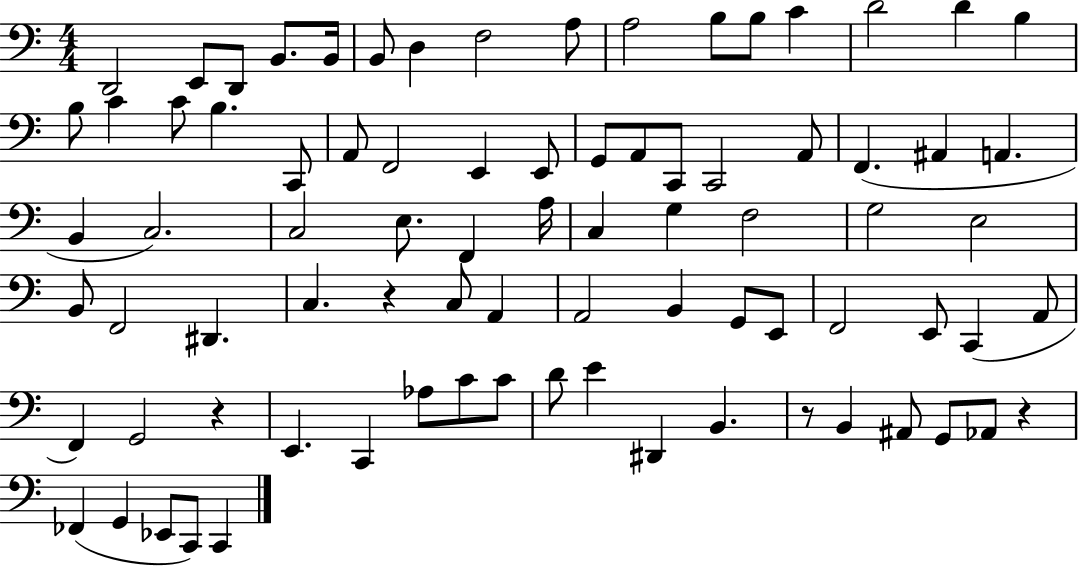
X:1
T:
M:4/4
L:1/8
K:C clef=bass
D,,4 E,, D,, B,,3/2 B,,/2 | B,, D,2 F,4 A, | A,4 B, B, C2 | D4 D2 B,2 |
B, C2 C B,3 C,, | A,, F,,4 E,,2 E,, | G,, A,, C,, C,,4 A,, | (F,,3 ^A,,2 =A,,3 |
B,,2 C,6) | C,4 E,3/2 F,,2 A,/2 | C,2 G,2 F,4 | G,4 E,4 |
B,, F,,4 ^D,,3 | C,3 z2 C, A,,2 | A,,4 B,,2 G,, E,, | F,,4 E,, (C,,2 A,, |
F,,2) G,,4 z2 | E,,3 C,,2 _A, C C | D E2 ^D,,2 B,,3 | z B,,2 ^A,, G,, _A,, z2 |
(_F,,2 G,,2 _E,, C,,) C,,2 |]